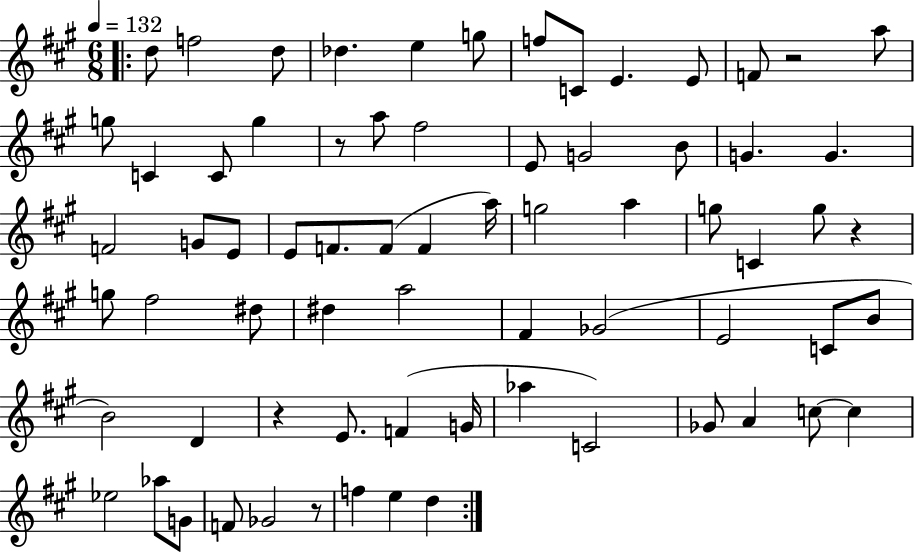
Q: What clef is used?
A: treble